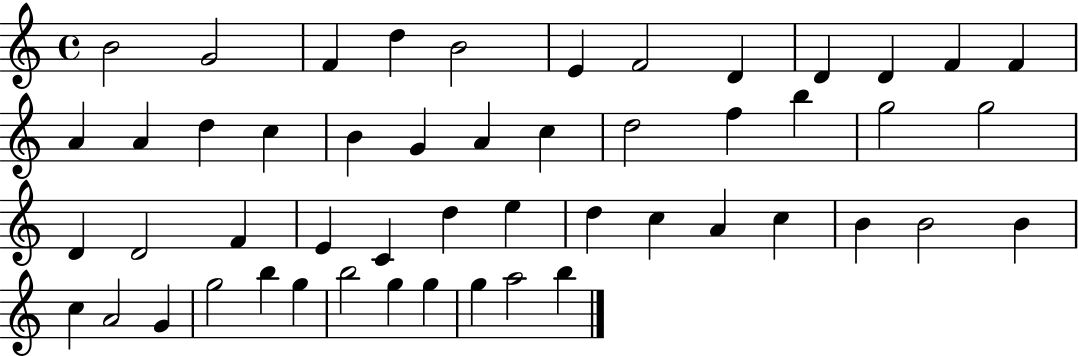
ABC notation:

X:1
T:
M:C
L:1/8
K:C
B4 G4 | F2 d2 B4 | E2 F4 D2 | D2 D2 F2 F2 |
A2 A2 d2 c2 | B2 G2 A2 c2 | d4 f2 b2 | g4 g4 |
D2 D4 F2 | E2 C2 d2 e2 | d2 c2 A2 c2 | B2 B4 B2 |
c2 A4 G2 | g4 b2 g2 | b4 g2 g2 | g2 a4 b2 |]